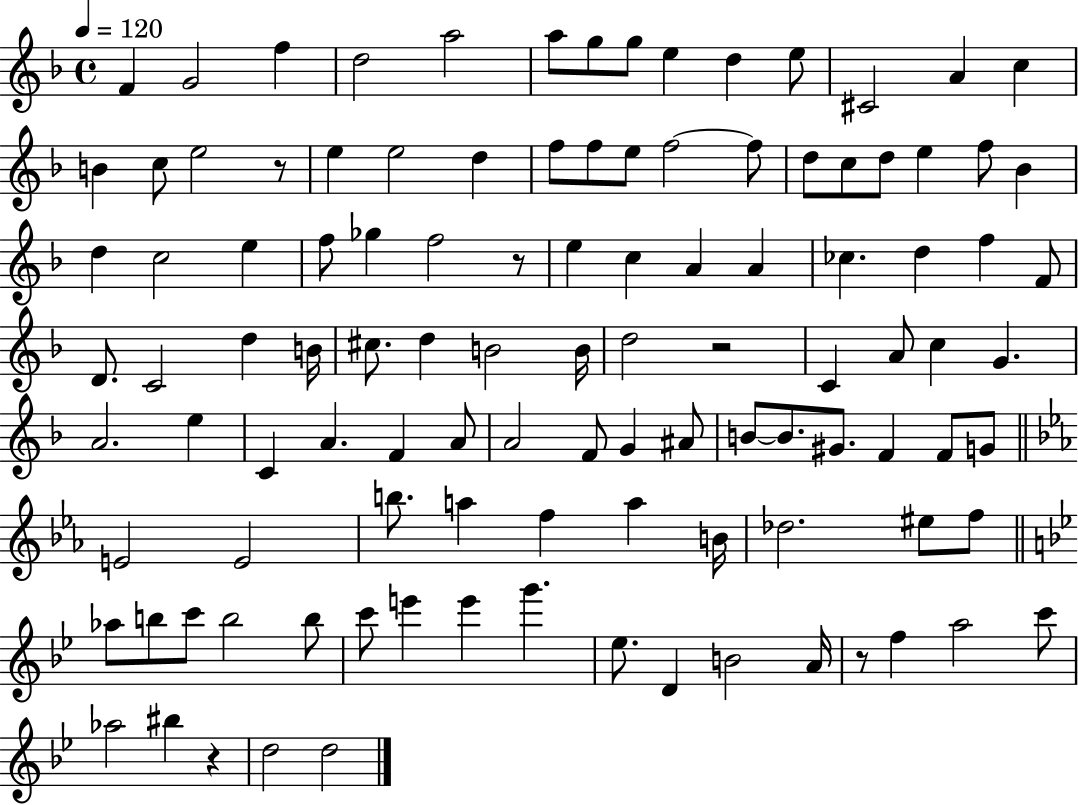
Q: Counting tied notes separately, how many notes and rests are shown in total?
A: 109